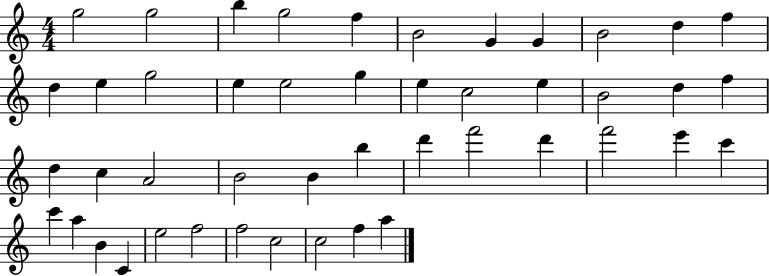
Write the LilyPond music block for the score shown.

{
  \clef treble
  \numericTimeSignature
  \time 4/4
  \key c \major
  g''2 g''2 | b''4 g''2 f''4 | b'2 g'4 g'4 | b'2 d''4 f''4 | \break d''4 e''4 g''2 | e''4 e''2 g''4 | e''4 c''2 e''4 | b'2 d''4 f''4 | \break d''4 c''4 a'2 | b'2 b'4 b''4 | d'''4 f'''2 d'''4 | f'''2 e'''4 c'''4 | \break c'''4 a''4 b'4 c'4 | e''2 f''2 | f''2 c''2 | c''2 f''4 a''4 | \break \bar "|."
}